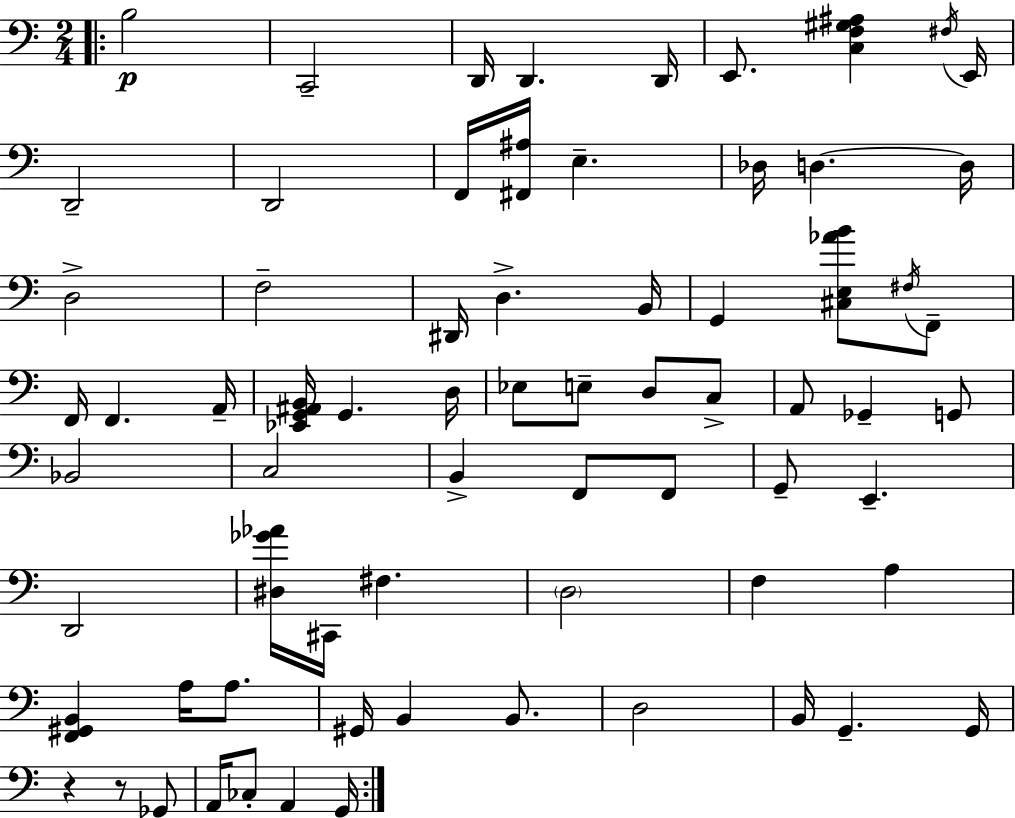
{
  \clef bass
  \numericTimeSignature
  \time 2/4
  \key a \minor
  \repeat volta 2 { \bar ".|:" b2\p | c,2-- | d,16 d,4. d,16 | e,8. <c f gis ais>4 \acciaccatura { fis16 } e,16 | \break d,2-- | d,2 | f,16 <fis, ais>16 e4.-- | des16 d4.~ d16 | \break d2-> | f2-- | dis,16 d4.-> b,16 | g,4 <cis e aes' b'>8 \acciaccatura { fis16 } f,8-- | \break f,16 f,4. a,16-- | <ees, g, ais, b,>16 g,4. d16 | ees8 e8-- d8 c8-> | a,8 ges,4-- g,8 | \break bes,2 | c2 | b,4-> f,8 f,8 | g,8-- e,4.-- | \break d,2 | <dis ges' aes'>16 cis,16 fis4. | \parenthesize d2 | f4 a4 | \break <f, gis, b,>4 a16 a8. | gis,16 b,4 b,8. | d2 | b,16 g,4.-- g,16 | \break r4 r8 ges,8 | a,16 ces8-. a,4 g,16 | }
}